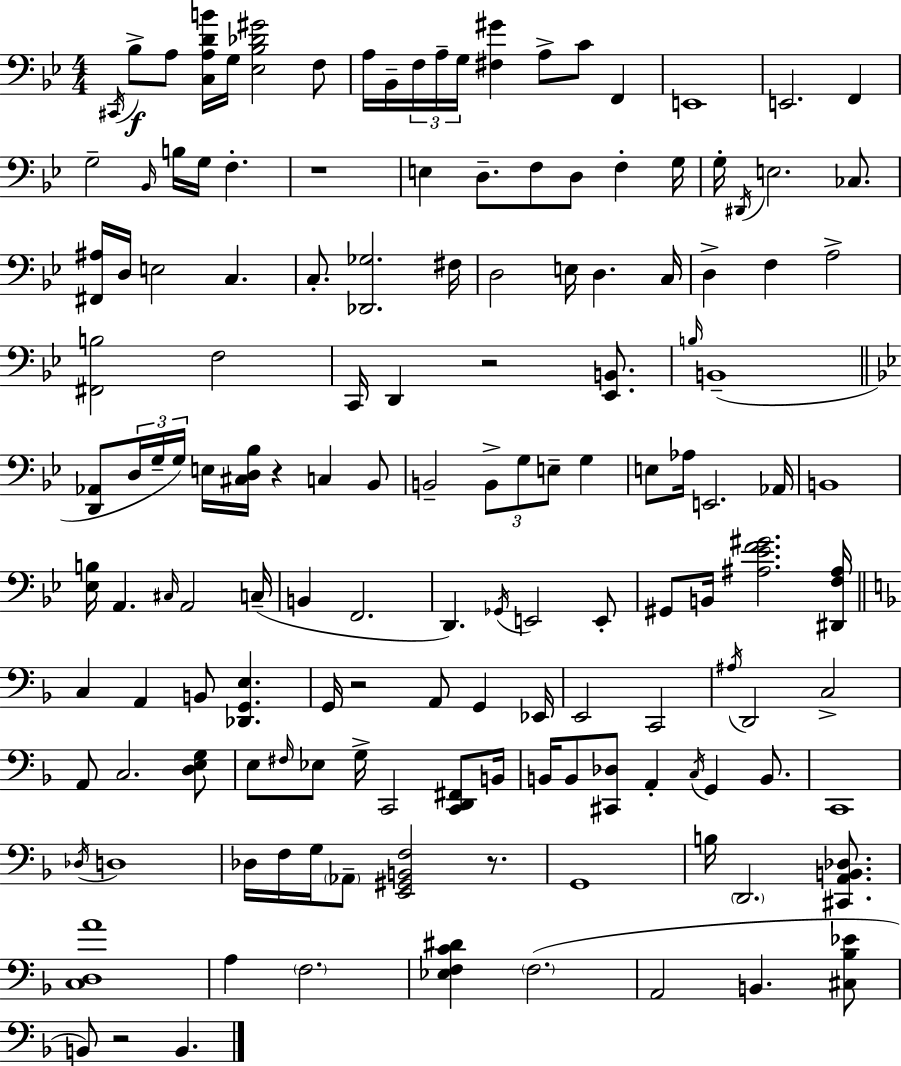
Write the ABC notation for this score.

X:1
T:
M:4/4
L:1/8
K:Bb clef=bass
{/^C,,/2} !f!!accent!B, A, [=C,A,D=B]/2 G,/2 [E,_B,_D^G]4 F, | A,/2 !tenuto!B,,/2 (3F,/2 !tenuto!A,/2 G,/2 [^F,^G]2 !accent!A, C =F,,2 | =E,,8 | =E,,6 F,,2 |
!tenuto!G,4 {B,,/2} =B,/2 G,/2 .F,3 | z8 | =E,2 !tenuto!D,3/2 F, D, .F,2 G,/2 | .G,/2 {/^D,,/2} =E,6 _C,3/2 |
[^F,,^A,]/2 D,/2 =E,4 C,3 | .C,3/2 [_D,,_G,]6 ^F,/2 | D,4 =E,/2 D,3 C,/2 | !accent!D,2 F,2 !accent!A,4 |
[^F,,=B,]4 =F,4 | C,,/2 D,,2 z4 [E,,=B,,]3/2 | {=B,/2} (!tenuto!=B,,8 ||
K:Gm clef=bass
[D,,_A,,] (3D,/2 !tenuto!G,/2 G,/2) =E,/2 [^C,D,B,]/2 z2 =C,2 B,, | !tenuto!=B,,4 (3!accent!=B,, G, !tenuto!=E, G,2 | =E, _A,/2 =E,,6 _A,,/2 | =B,,8 |
[E,=B,]/2 A,,3 {^C,/2} A,,4 (!tenuto!=C,/2 | =B,,2 F,,6 | D,,3) {/_G,,/2} =E,,4 .=E,, | ^G,, =B,,/2 [^A,EF^G]6 [^D,,F,^A,]/2 ||
K:Dm clef=bass
C,2 A,,2 =B,, [_D,,G,,E,]3 | G,,/2 z4 A,, G,,2 _E,,/2 | E,,4 C,,4 | {/^A,/2} D,,4 !accent!C,4 |
A,, C,6 [D,E,G,] | E, {^F,/2} _E, !accent!G,/2 C,,4 [C,,D,,^F,,] =B,,/2 | =B,,/2 =B,, [^C,,_D,] .A,,2 {/=C,/2} G,,2 =B,,3/2 | C,,8 |
{/_D,/2} =D,8 | _D,/2 F,/2 G,/2 !tenuto!_A,, [E,,^G,,=B,,F,]4 z3/2 | G,,8 | =B,/2 D,,6 [^C,,A,,=B,,_D,]3/2 |
[C,D,A]8 | A,2 F,6 | [_E,F,C^D]2 (F,6 | A,,4 =B,,3 [^C,_B,_E] |
=B,,) z4 =B,,3 |]